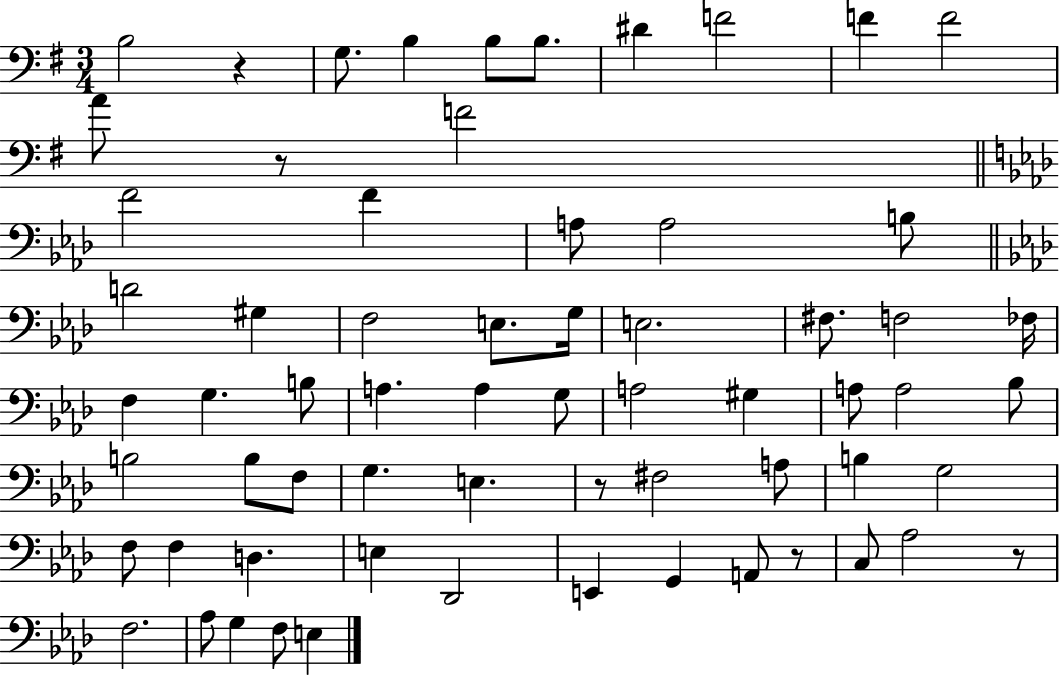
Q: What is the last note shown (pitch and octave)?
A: E3